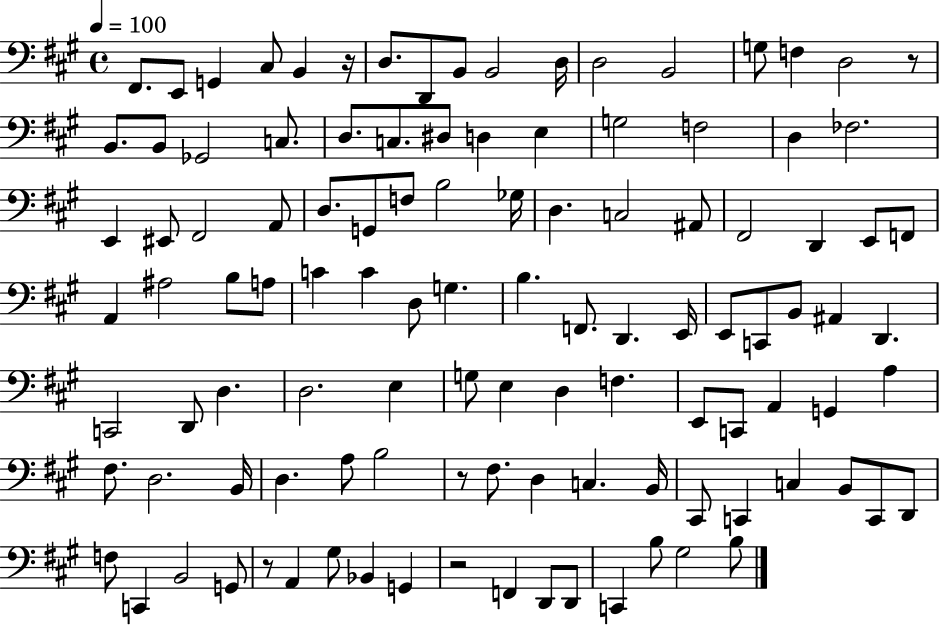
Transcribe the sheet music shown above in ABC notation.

X:1
T:
M:C
L:1/8
Q:1/4=100
K:A clef=bass
F,,3/2 E,, =G,,2 C, B,,2 z/2 | D,3/2 D,, B,, B,,4 D,/2 | D,4 B,,4 | =G, =F,2 D,4 z |
B,,3/2 B,, _G,,4 =C,3/2 | D,3/2 =C,3/2 ^D, =D,2 E,2 | =G,4 =F,4 | D,2 _F,6 |
E,,2 ^E,, F,,4 A,, | D,3/2 =G,, =F, B,4 _G,/2 | D,3 =C,4 ^A,, | F,,4 D,,2 E,, =F,, |
A,,2 ^A,4 B, =A, | =C2 =C2 D, =G,3 | B,3 =F,,3/2 D,,3 E,,/2 | E,, =C,, B,, ^A,,2 D,,3 |
=C,,4 D,, D,3 | D,6 E,2 | =G, E,2 D,2 =F,3 | E,, =C,, A,,2 =G,,2 A,2 |
F,3/2 D,6 B,,/2 | D,3 A, B,4 | z F,3/2 D,2 =C,3 B,,/2 | C,, =C,,2 =C,2 B,, =C,, D,, |
=F, =C,,2 B,,4 =G,, | z A,,2 G, _B,,2 =G,,2 | z4 =F,,2 D,, D,, | =C,,2 B, G,4 B, |]